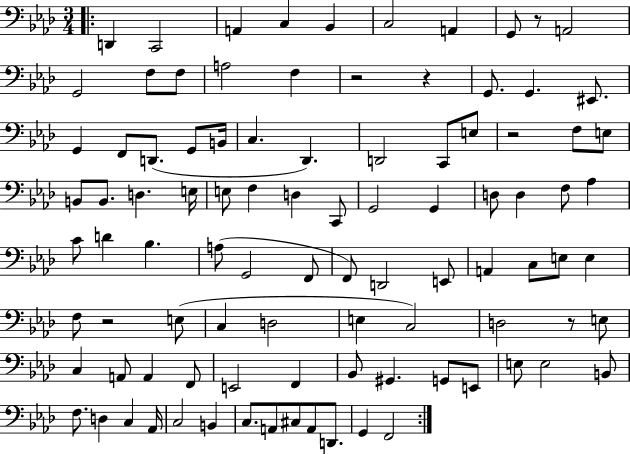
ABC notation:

X:1
T:
M:3/4
L:1/8
K:Ab clef=bass
|: =D,,2 C,,4 | =A,,2 C,2 B,,2 | C,4 =A,,2 | G,, z =A,,4 |
G,,4 F, F, | =A,4 F,2 | z4 z2 | G,,3/2 G,,3 ^E,,3/2 |
G,,2 F,, (=D,,3/2 G,, =B,,/2 | C,3 D,,3) | =D,,4 C,, =E, | z4 F, =E, |
=B,, =B,,3/2 =D,3 =E,/2 | =E, F,2 =D,2 C,, | G,,4 G,,2 | =D, =D,2 F, A,2 |
C =D2 B,3 | (=A, G,,4 F,, | F,,) =D,,4 =E,, | =A,,2 C, =E, =E,2 |
F, z4 (=E, | C,2 =D,4 | =E,2 C,4) | =D,4 z =E, |
C,2 =A,, =A,,2 F,, | =E,,4 F,,2 | B,, ^G,,3 =G,, =E,, | =E, =E,4 =B,, |
F,3/2 =D,2 C,2 A,,/2 | C,4 =B,,2 | C,3/2 =A,, ^C, =A,, =D,,3/2 | G,,2 F,,4 :|